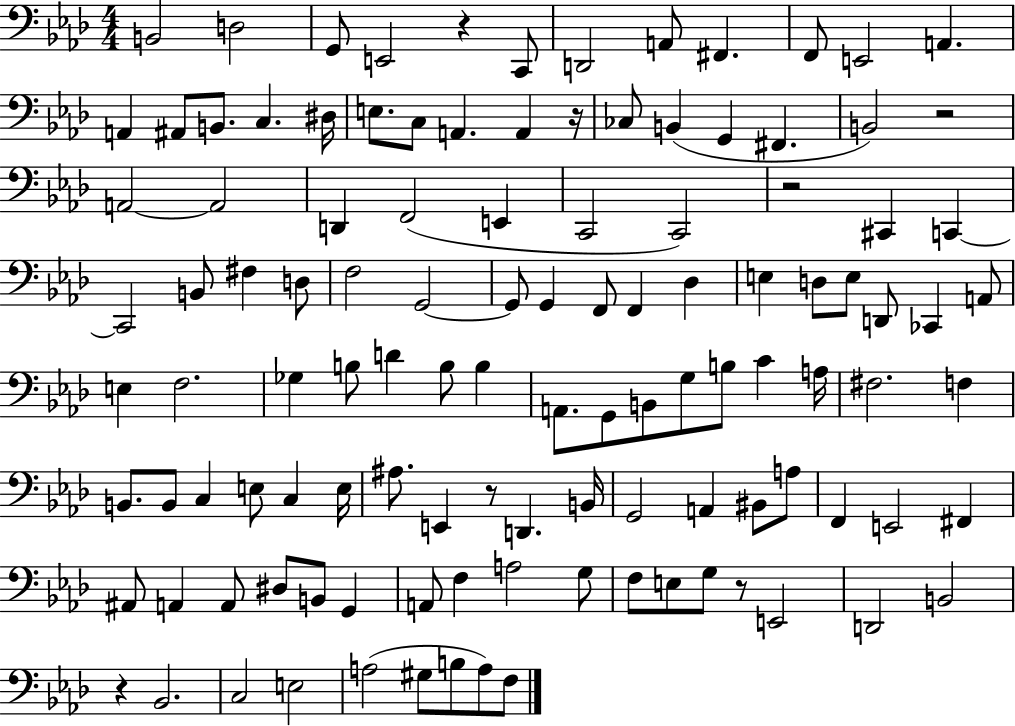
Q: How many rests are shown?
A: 7